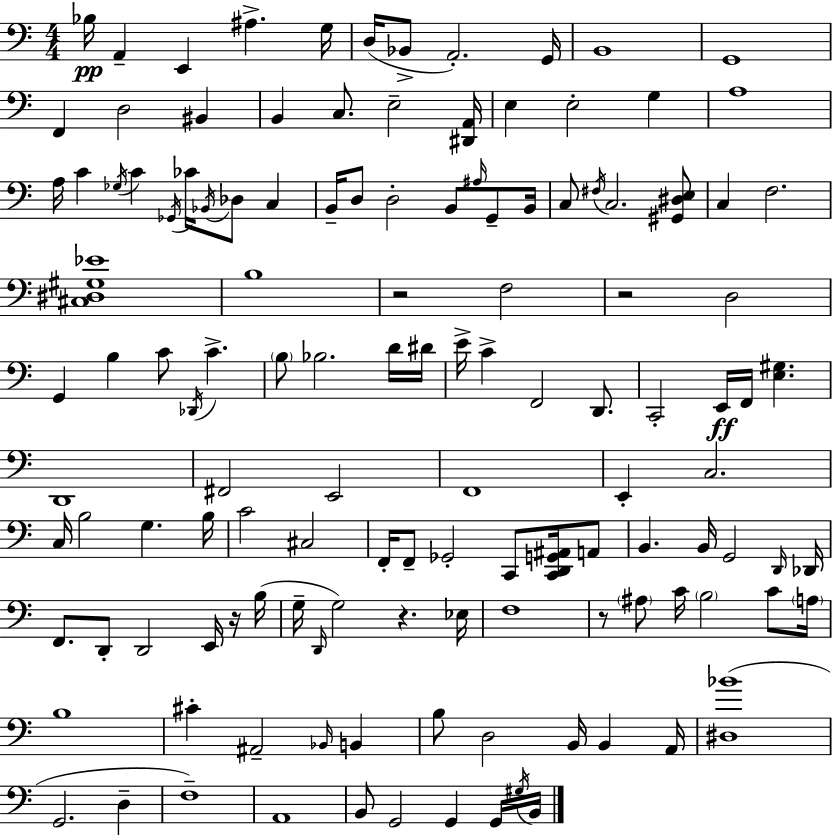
X:1
T:
M:4/4
L:1/8
K:C clef=bass
!pp!_B,/2 !tenuto!A,,2 E,,2 !accent!^A,3 G,/2 | (D,/2 !accent!_B,, .A,,6) G,,/2 | B,,8 | G,,8 |
F,,2 D,4 ^B,,2 | B,,2 C,3/2 !tenuto!E,4 [^D,,A,,]/2 | E,2 .E,4 G,2 | A,8 |
A,/2 C2 {/_G,/2} C2 {/_G,,/2} _C/2 {/_B,,/2} _D, =C,2 | !tenuto!B,,/2 D, .D,4 B,, {^A,/2} !tenuto!G,, B,,/2 | C, {/^F,/2} C,6 [^G,,^D,E,] | C,2 F,6 |
[^C,^D,^G,_E]8 | B,8 | z4 F,4 | z4 D,4 |
G,,2 B,2 C {/_D,,/2} !accent!C3 | B, _B,6 D/2 ^D/2 | !accent!E/2 !accent!C2 F,,4 D,,3/2 | .C,,4 !ff!E,,/2 F,,/2 [E,^G,]3 |
D,,8 | ^F,,4 E,,4 | F,,8 | .E,,2 C,6 |
C,/2 B,4 G,3 B,/2 | C4 ^C,4 | .F,,/2 !tenuto!F,, ._G,,4 C,, [C,,D,,=G,,^A,,]/2 =A,, | B,,3 B,,/2 G,,4 {D,,/2} _D,,/2 |
F,,3/2 .D,, D,,4 E,,/2 z/2 (B,/2 | !tenuto!G,/2 {D,,/2} G,4) z3 _E,/2 | F,8 | z ^A, C/2 B,4 C =A,/2 |
B,8 | .^C2 !tenuto!^A,,4 {_B,,/2} =B,,2 | B, D,4 B,,/2 B,,2 A,,/2 | ([^D,_B]8 |
G,,6 !tenuto!D,2 | !tenuto!F,8) | A,,8 | B,, G,,4 G,,2 G,,/2 {/^G,/2} B,,/2 |]